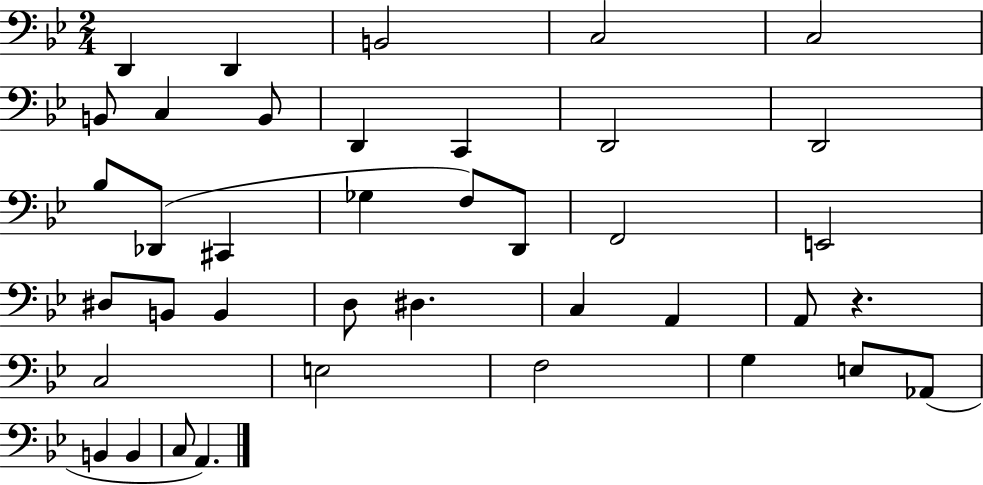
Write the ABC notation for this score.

X:1
T:
M:2/4
L:1/8
K:Bb clef=bass
D,,2 D,,2 | =B,,4 | C,4 | C,4 |
=B,, C,2 =B,, | D,,2 C,,2 | D,,4 | D,,4 |
B, (_D,, ^C,,2 | _G,2 F,) D,, | F,,4 | =E,,4 |
^D, =B,, =B,,2 | D, ^D,3 | C,2 A,,2 | A,, z3 |
C,4 | =E,4 | F,4 | G,2 =E, (_A,, |
=B,,2 =B,,2 | C, A,,3) |]